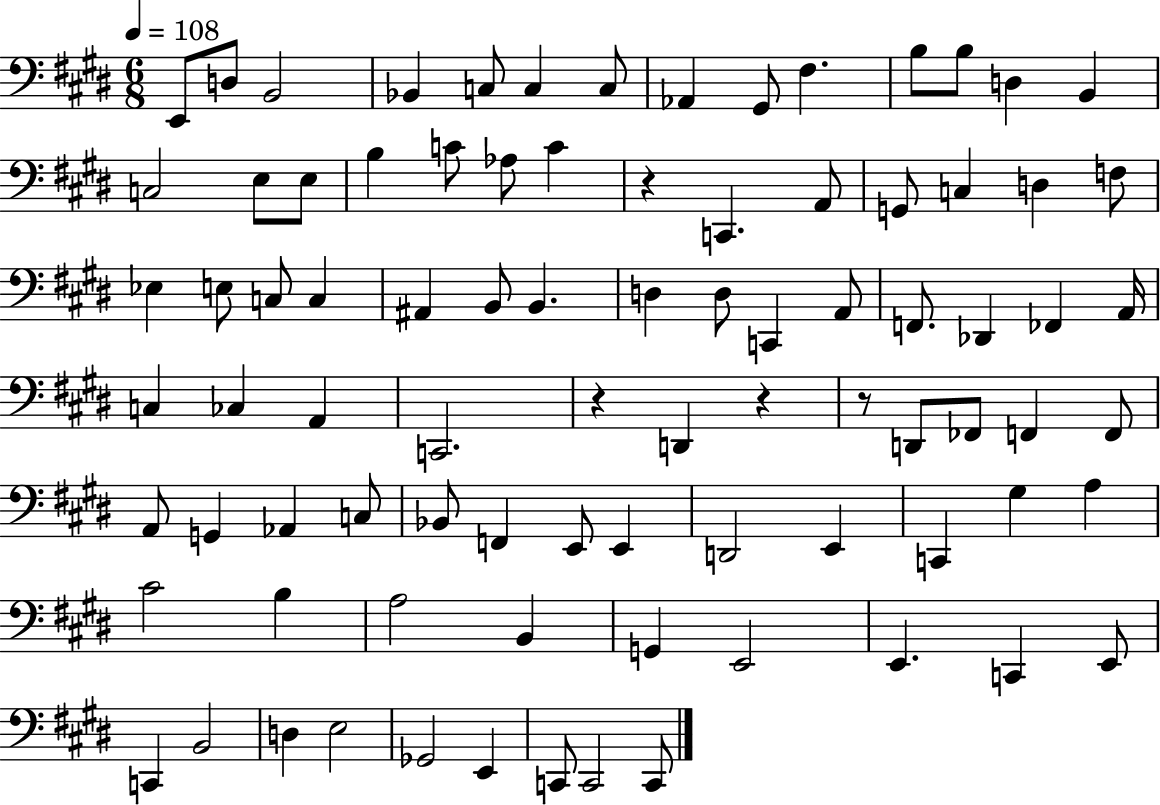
{
  \clef bass
  \numericTimeSignature
  \time 6/8
  \key e \major
  \tempo 4 = 108
  e,8 d8 b,2 | bes,4 c8 c4 c8 | aes,4 gis,8 fis4. | b8 b8 d4 b,4 | \break c2 e8 e8 | b4 c'8 aes8 c'4 | r4 c,4. a,8 | g,8 c4 d4 f8 | \break ees4 e8 c8 c4 | ais,4 b,8 b,4. | d4 d8 c,4 a,8 | f,8. des,4 fes,4 a,16 | \break c4 ces4 a,4 | c,2. | r4 d,4 r4 | r8 d,8 fes,8 f,4 f,8 | \break a,8 g,4 aes,4 c8 | bes,8 f,4 e,8 e,4 | d,2 e,4 | c,4 gis4 a4 | \break cis'2 b4 | a2 b,4 | g,4 e,2 | e,4. c,4 e,8 | \break c,4 b,2 | d4 e2 | ges,2 e,4 | c,8 c,2 c,8 | \break \bar "|."
}